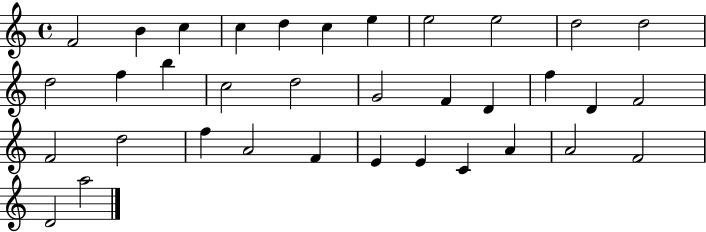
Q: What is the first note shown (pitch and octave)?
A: F4